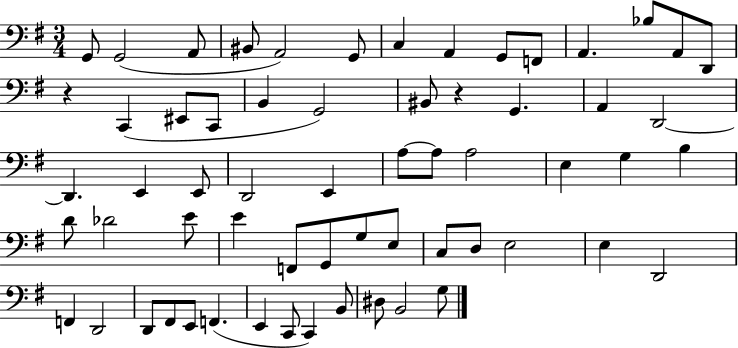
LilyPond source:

{
  \clef bass
  \numericTimeSignature
  \time 3/4
  \key g \major
  g,8 g,2( a,8 | bis,8 a,2) g,8 | c4 a,4 g,8 f,8 | a,4. bes8 a,8 d,8 | \break r4 c,4( eis,8 c,8 | b,4 g,2) | bis,8 r4 g,4. | a,4 d,2~ | \break d,4. e,4 e,8 | d,2 e,4 | a8~ a8 a2 | e4 g4 b4 | \break d'8 des'2 e'8 | e'4 f,8 g,8 g8 e8 | c8 d8 e2 | e4 d,2 | \break f,4 d,2 | d,8 fis,8 e,8 f,4.( | e,4 c,8 c,4) b,8 | dis8 b,2 g8 | \break \bar "|."
}